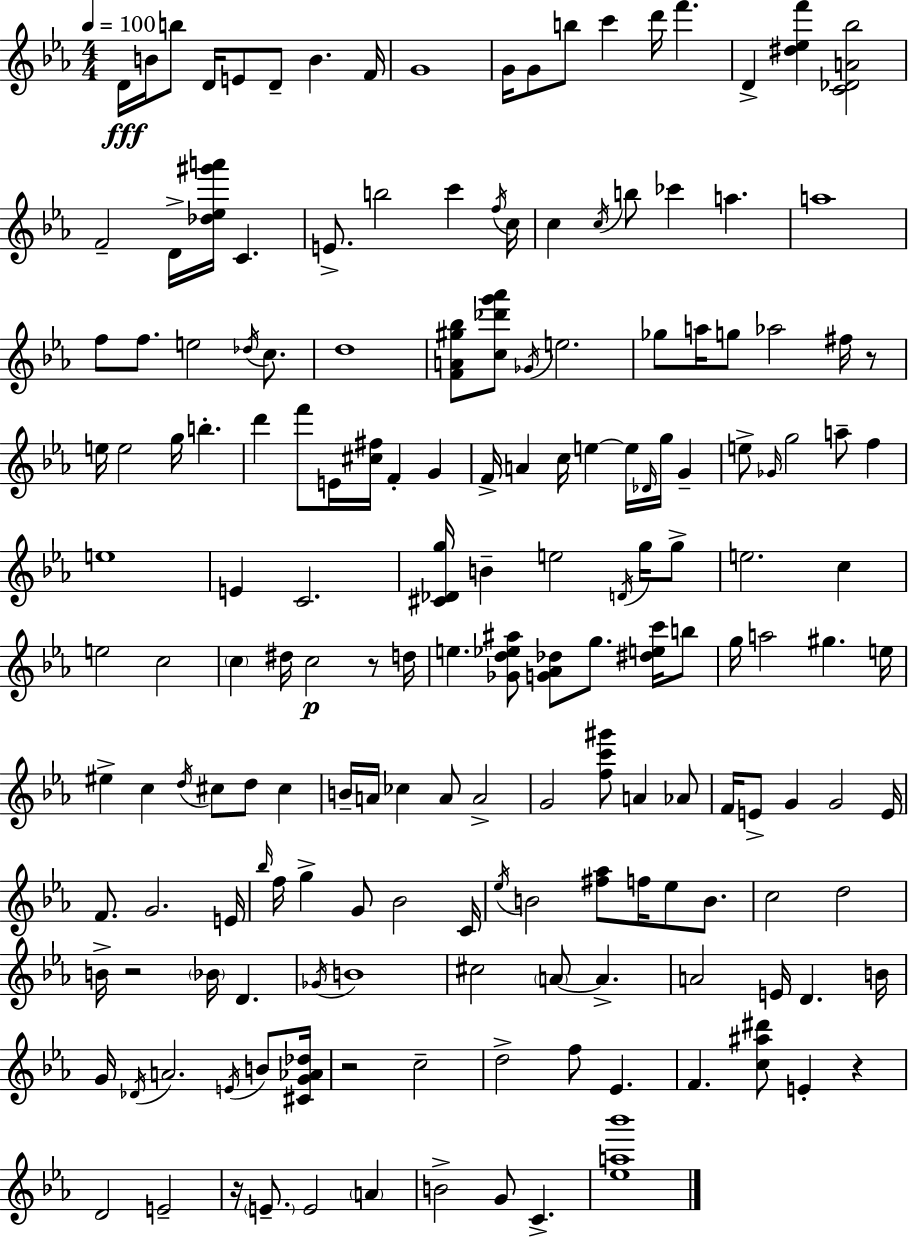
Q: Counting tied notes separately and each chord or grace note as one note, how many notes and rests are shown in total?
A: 175